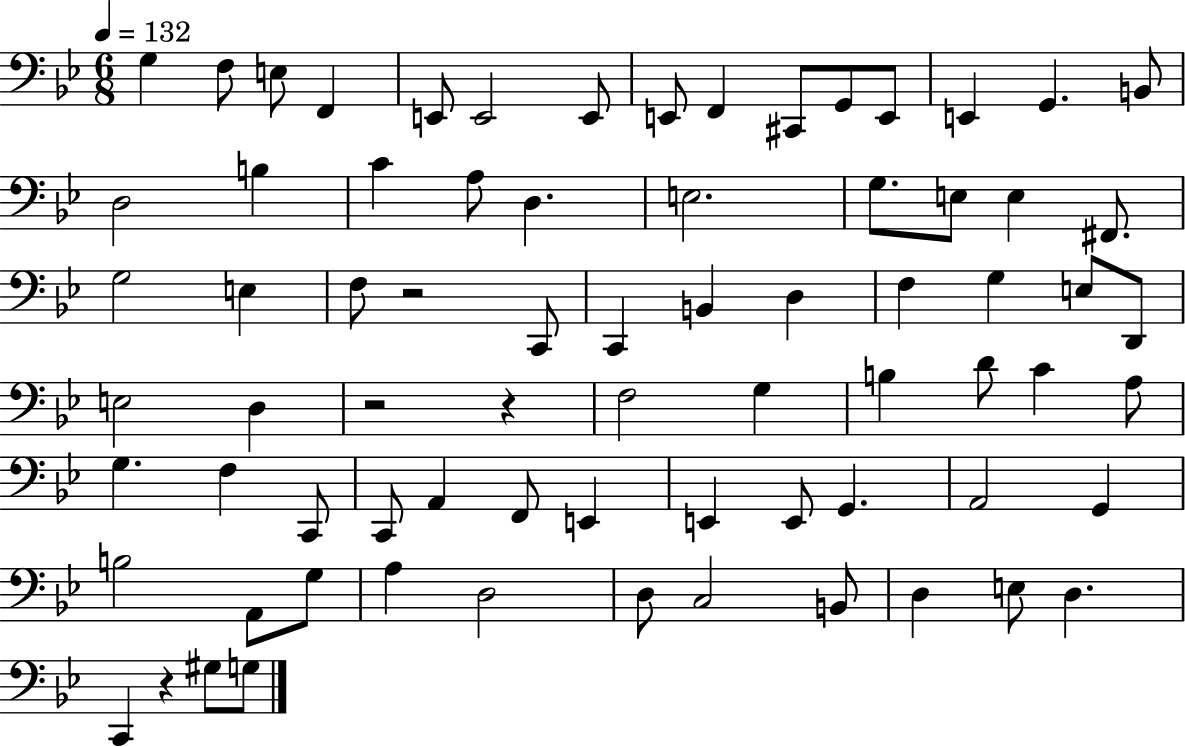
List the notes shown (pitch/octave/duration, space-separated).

G3/q F3/e E3/e F2/q E2/e E2/h E2/e E2/e F2/q C#2/e G2/e E2/e E2/q G2/q. B2/e D3/h B3/q C4/q A3/e D3/q. E3/h. G3/e. E3/e E3/q F#2/e. G3/h E3/q F3/e R/h C2/e C2/q B2/q D3/q F3/q G3/q E3/e D2/e E3/h D3/q R/h R/q F3/h G3/q B3/q D4/e C4/q A3/e G3/q. F3/q C2/e C2/e A2/q F2/e E2/q E2/q E2/e G2/q. A2/h G2/q B3/h A2/e G3/e A3/q D3/h D3/e C3/h B2/e D3/q E3/e D3/q. C2/q R/q G#3/e G3/e